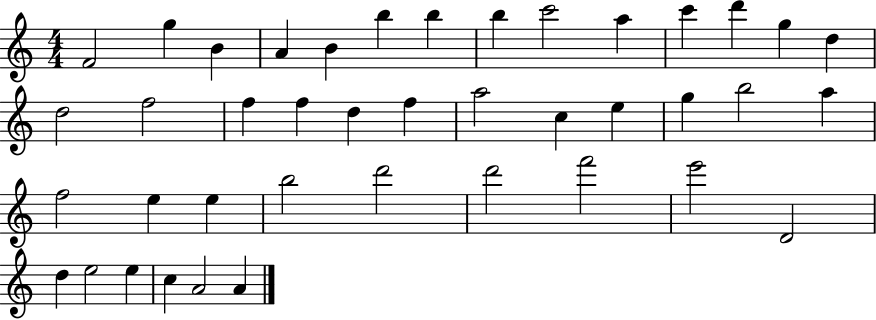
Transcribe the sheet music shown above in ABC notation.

X:1
T:
M:4/4
L:1/8
K:C
F4 g2 B2 | A2 B2 b2 b2 | b2 c'4 a2 | c'2 d'2 g2 d2 |
d4 f4 | f2 f2 d2 f2 | a4 c2 e2 | g2 b4 a2 |
f4 e2 e2 | b4 d'4 | d'4 f'4 | e'4 D4 |
d2 e4 e2 | c2 A4 A2 |]